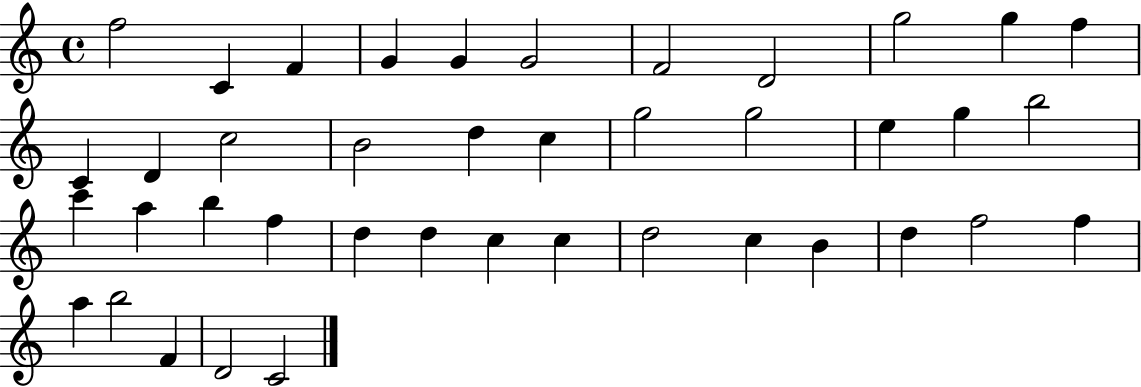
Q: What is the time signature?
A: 4/4